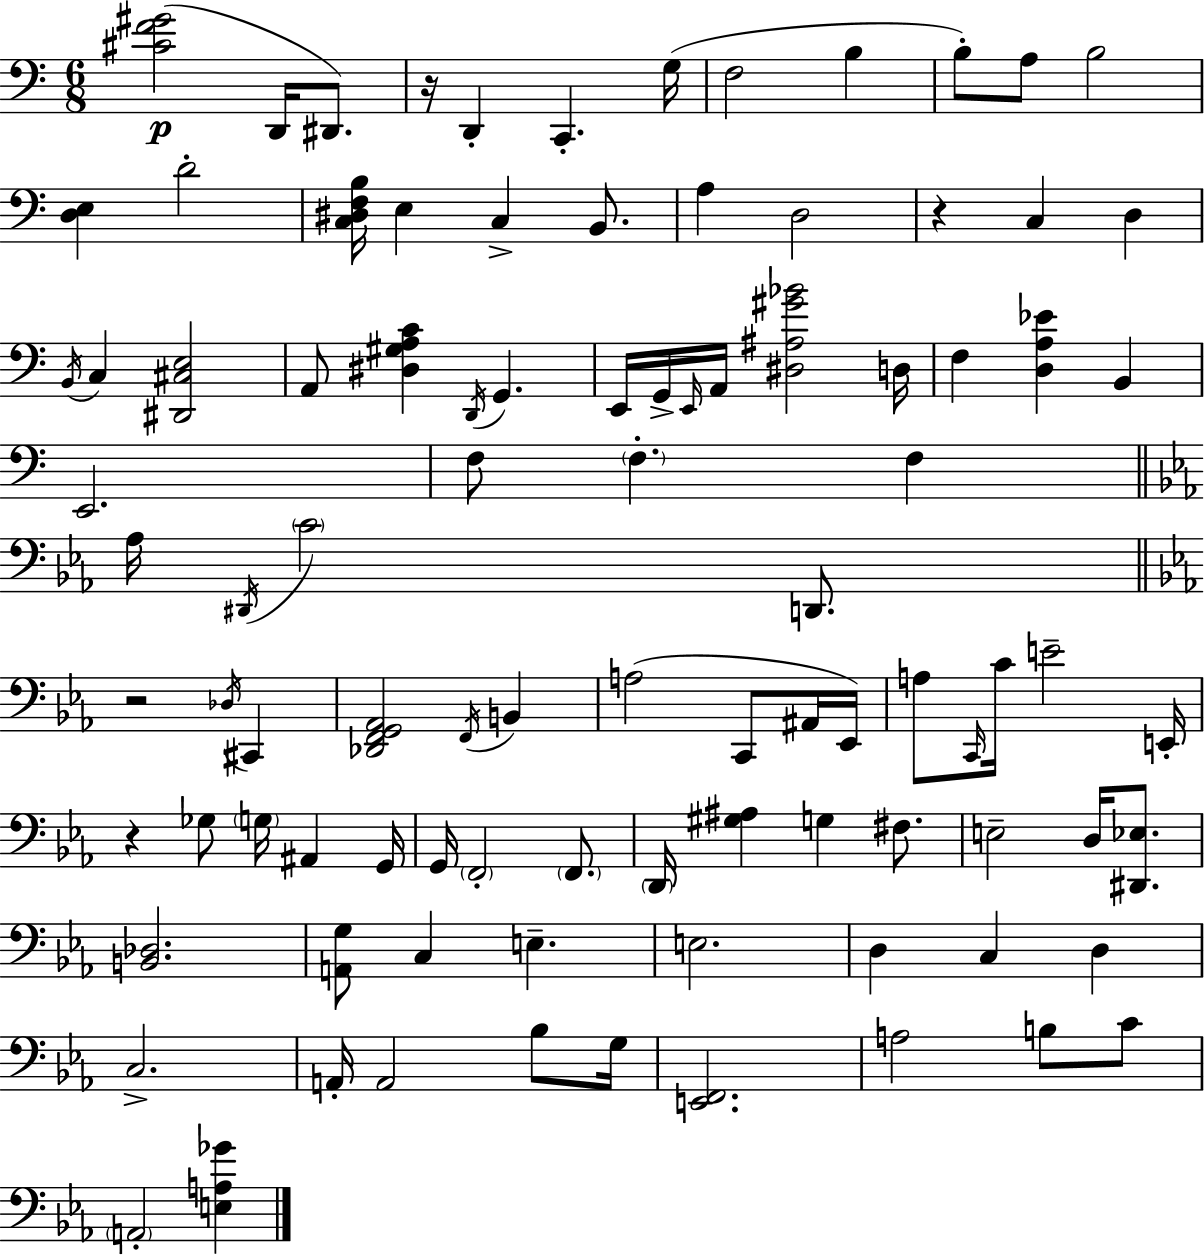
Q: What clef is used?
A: bass